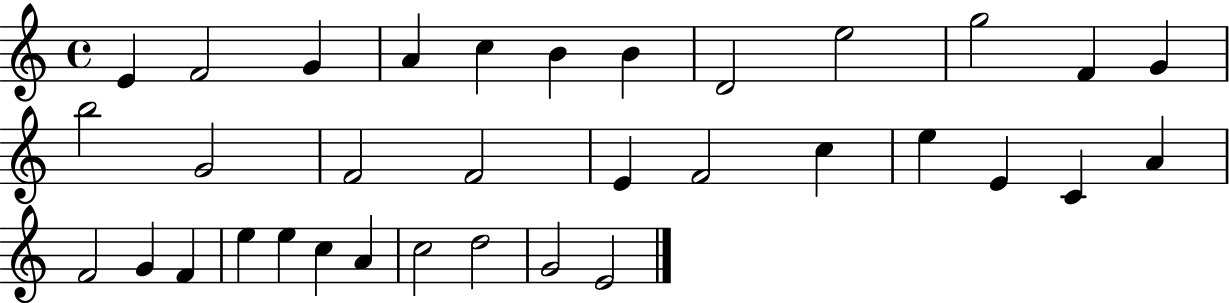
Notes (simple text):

E4/q F4/h G4/q A4/q C5/q B4/q B4/q D4/h E5/h G5/h F4/q G4/q B5/h G4/h F4/h F4/h E4/q F4/h C5/q E5/q E4/q C4/q A4/q F4/h G4/q F4/q E5/q E5/q C5/q A4/q C5/h D5/h G4/h E4/h